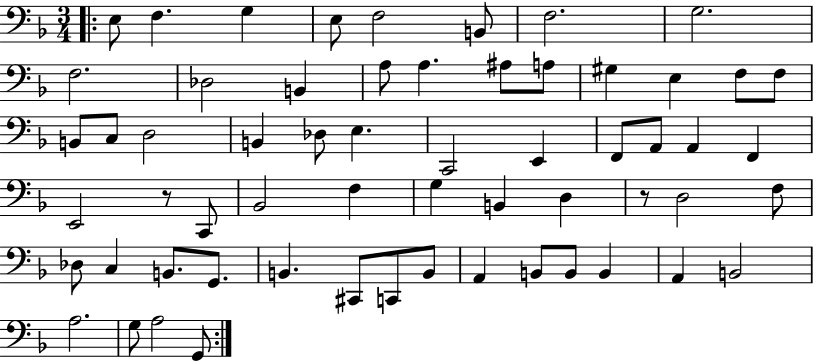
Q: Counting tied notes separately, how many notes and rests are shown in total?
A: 60